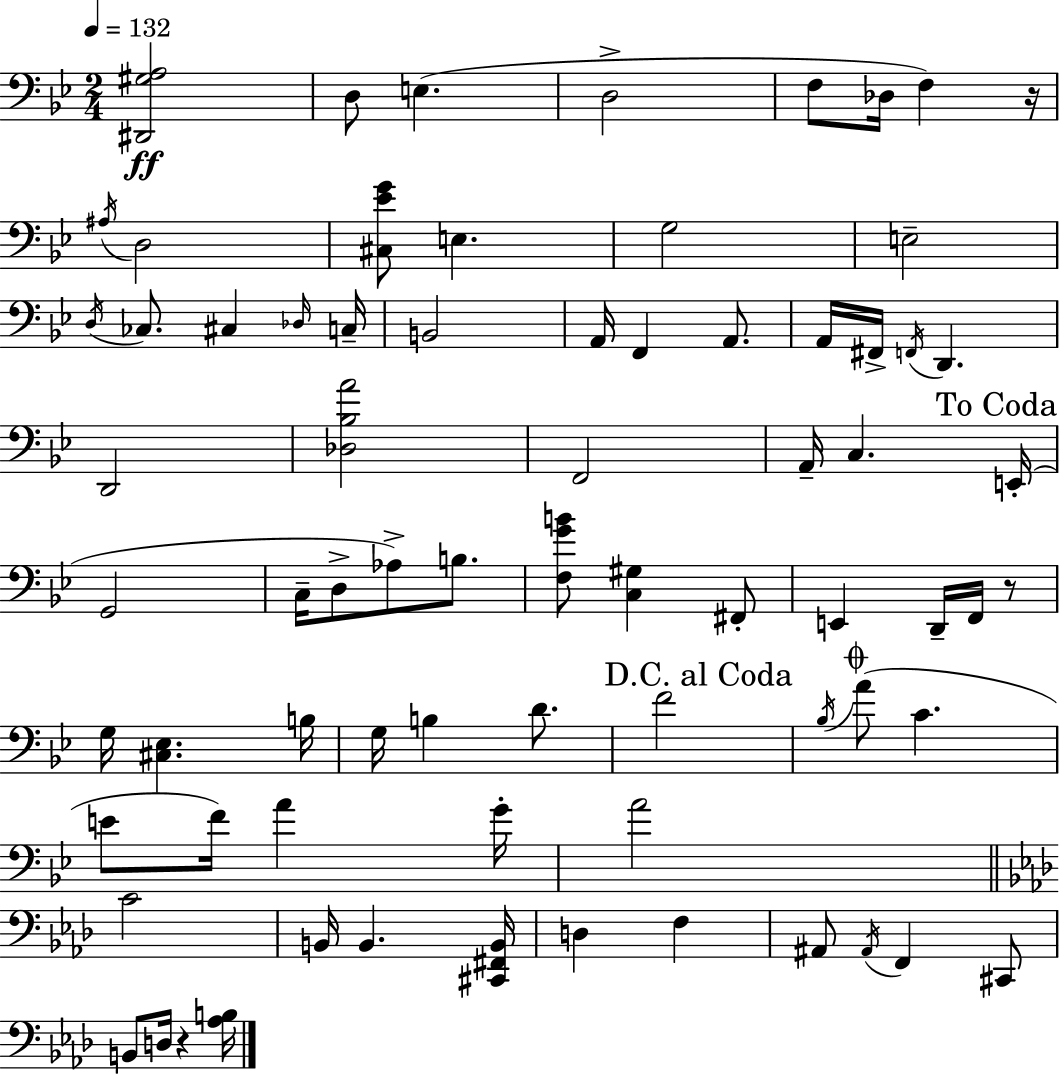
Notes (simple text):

[D#2,G#3,A3]/h D3/e E3/q. D3/h F3/e Db3/s F3/q R/s {A#3/s} D3/h [C#3,Eb4,G4]/e E3/q. G3/h E3/h {D3/s} Cb3/e. C#3/q {Db3/s} C3/s B2/h A2/s F2/q A2/e. A2/s F#2/s {F2/s} D2/q. D2/h [Db3,Bb3,A4]/h F2/h A2/s C3/q. E2/s G2/h C3/s D3/e Ab3/e B3/e. [F3,G4,B4]/e [C3,G#3]/q F#2/e E2/q D2/s F2/s R/e G3/s [C#3,Eb3]/q. B3/s G3/s B3/q D4/e. F4/h {Bb3/s} A4/e C4/q. E4/e F4/s A4/q G4/s A4/h C4/h B2/s B2/q. [C#2,F#2,B2]/s D3/q F3/q A#2/e {A#2/s} F2/q C#2/e B2/e D3/s R/q [Ab3,B3]/s